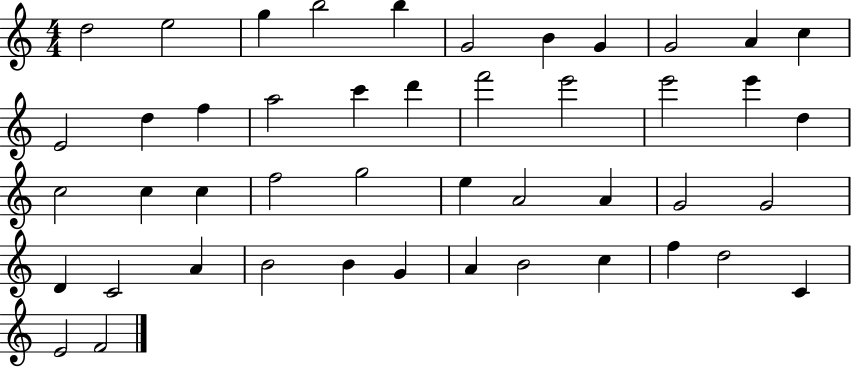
{
  \clef treble
  \numericTimeSignature
  \time 4/4
  \key c \major
  d''2 e''2 | g''4 b''2 b''4 | g'2 b'4 g'4 | g'2 a'4 c''4 | \break e'2 d''4 f''4 | a''2 c'''4 d'''4 | f'''2 e'''2 | e'''2 e'''4 d''4 | \break c''2 c''4 c''4 | f''2 g''2 | e''4 a'2 a'4 | g'2 g'2 | \break d'4 c'2 a'4 | b'2 b'4 g'4 | a'4 b'2 c''4 | f''4 d''2 c'4 | \break e'2 f'2 | \bar "|."
}